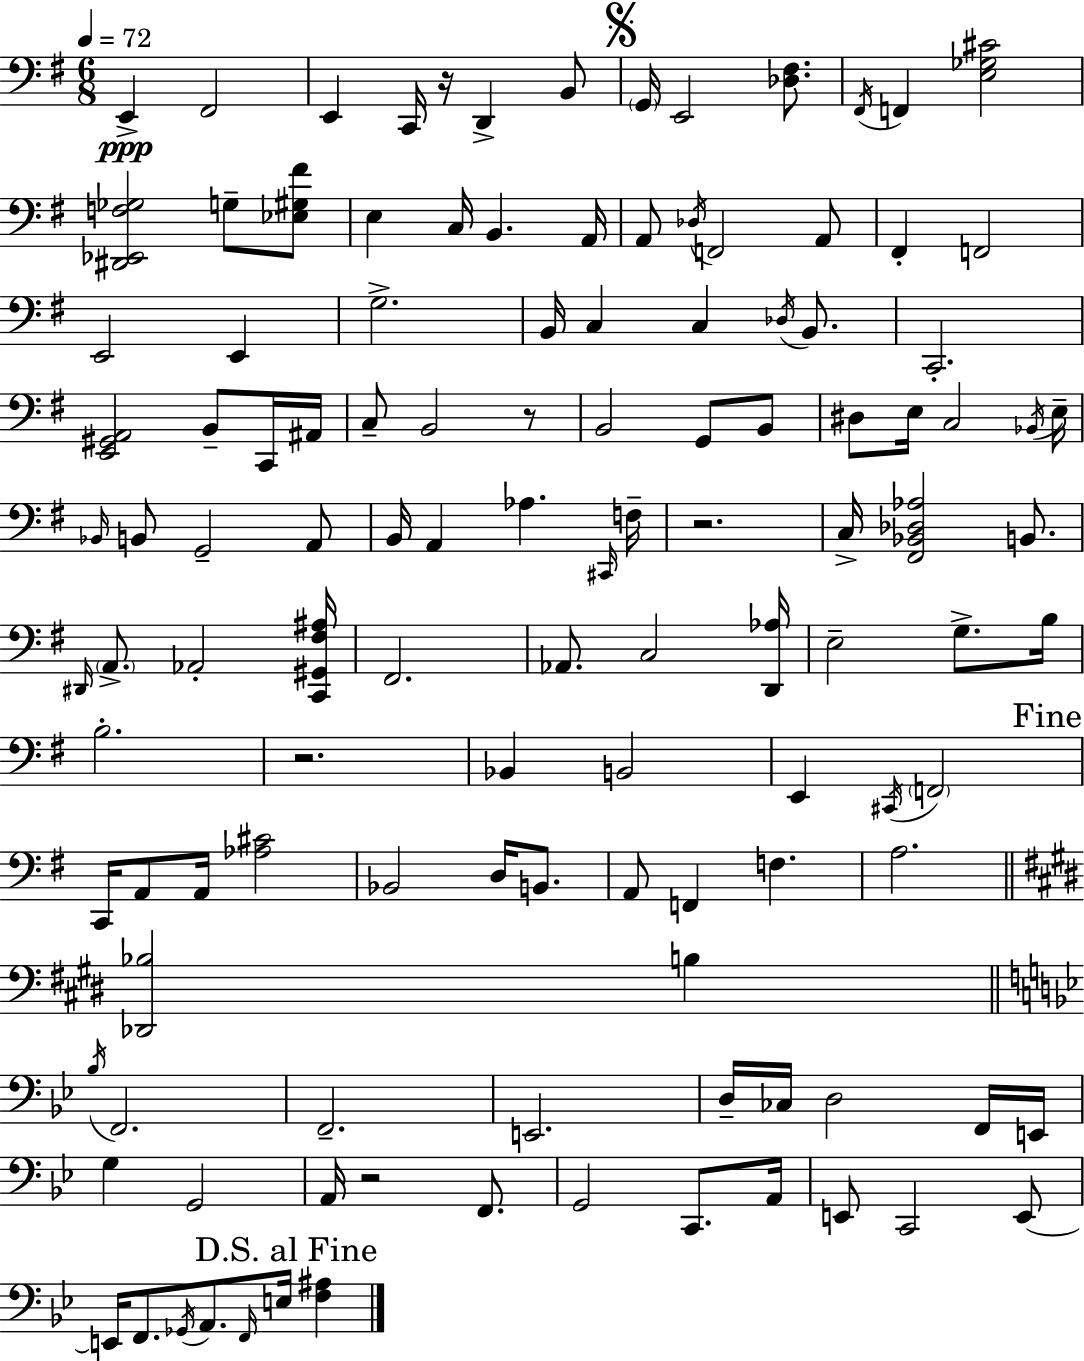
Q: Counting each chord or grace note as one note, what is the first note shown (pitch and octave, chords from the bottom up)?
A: E2